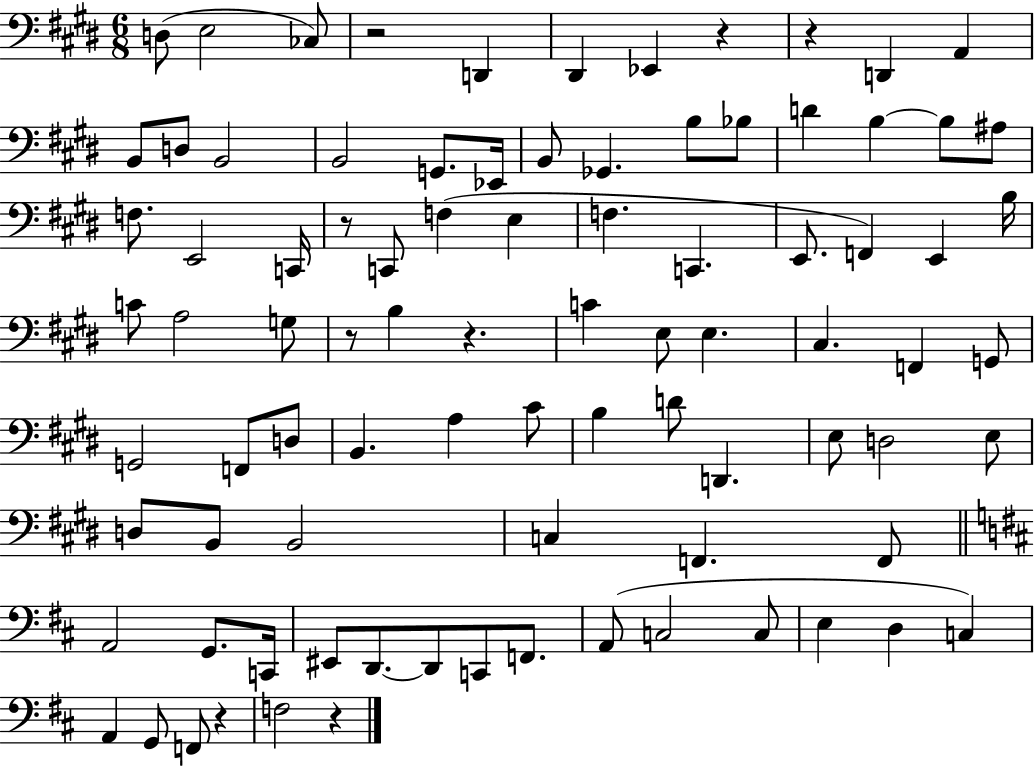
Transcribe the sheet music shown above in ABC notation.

X:1
T:
M:6/8
L:1/8
K:E clef=bass
(=D, E,4 _C,) | z4 =D,,2 | D,,2 _E,,2 z2 | z2 =D,,2 A,,2 |
B,, =D, B,,4 | B,,4 =G,,3/2 _E,,/2 | B,, _G,,3 B, _B, | =D2 B,2- B, ^A, |
=F,3/2 E,,4 =C,,/2 | z =C,, (=F,2 E,2 | =F,3 =C,,3 | E,,3/2 =F,,2) E,,2 B,/2 |
=C A,4 =G, | z B,2 z3 | =C2 E, E,3 | C,3 =F,,2 =G,, |
=G,,4 =F,, =D, | B,,3 A,2 C | B,2 =D =D,,3 | E, =D,4 E, |
=D, B,, B,,4 | =C,2 =F,,3 =F,, ||
K:Bm clef=bass
A,,4 G,,3/2 =C,,/2 | ^E,, D,,3/2- D,, =C,, =F,,3/2 | (A,, =C,4 =C, | E,2 D,2 =C,2) |
A,,2 G,, =F,, z2 | =F,4 z2 |]